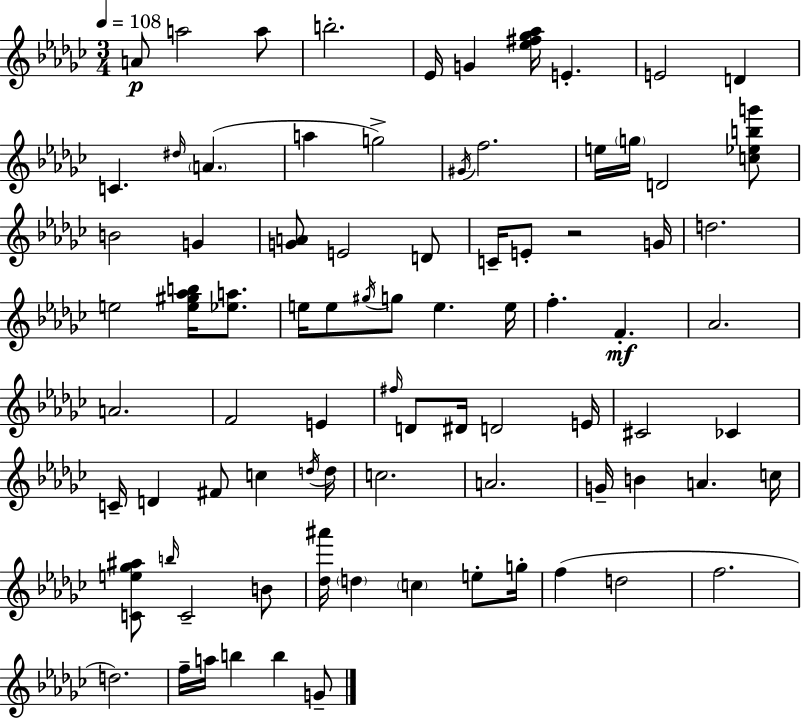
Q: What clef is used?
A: treble